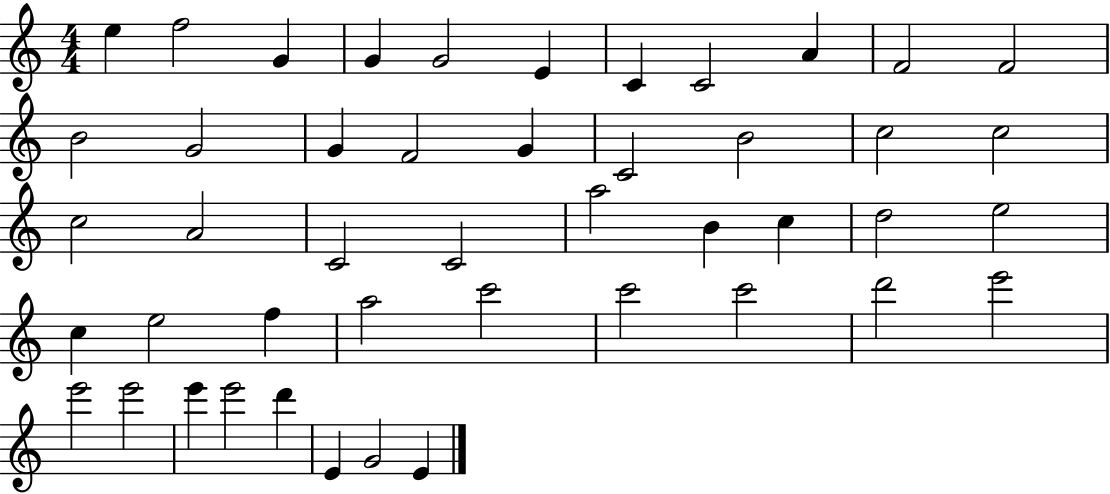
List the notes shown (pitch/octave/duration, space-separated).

E5/q F5/h G4/q G4/q G4/h E4/q C4/q C4/h A4/q F4/h F4/h B4/h G4/h G4/q F4/h G4/q C4/h B4/h C5/h C5/h C5/h A4/h C4/h C4/h A5/h B4/q C5/q D5/h E5/h C5/q E5/h F5/q A5/h C6/h C6/h C6/h D6/h E6/h E6/h E6/h E6/q E6/h D6/q E4/q G4/h E4/q